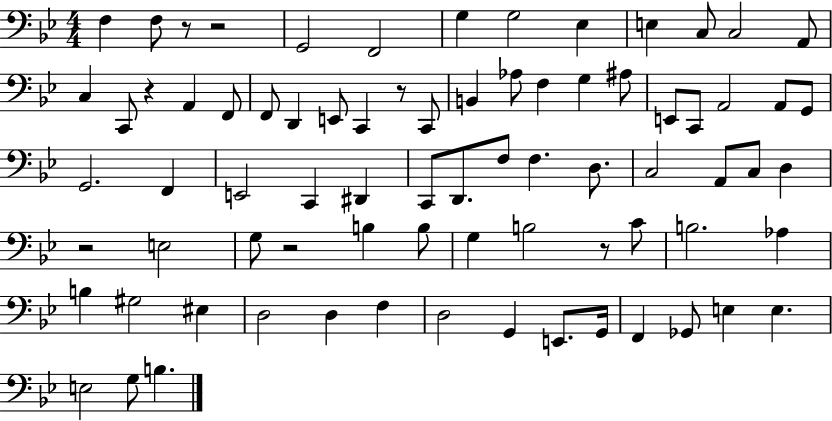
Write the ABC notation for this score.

X:1
T:
M:4/4
L:1/8
K:Bb clef=bass
F,2 F, z z4 | G,,4 F,,4 | G,2 G,4 E,2 | =E,2 C, C,4 A,, |
C,2 C,, z2 A,,2 F,, | F,, D,,2 =E,, C,,2 z C,, | =B,,2 _A, F,2 G,2 ^A, | =E,, C,, A,,4 A,, G,, |
G,,6 F,,2 | =E,,4 C,,2 ^D,,2 | C,, D,,3/2 F, F,3 D,3/2 | C,4 A,, C, D,2 |
z4 =E,4 | G, z4 =B,2 =B, | G,2 =B,4 z C | =B,6 _A,2 |
=B,2 ^G,4 ^E,2 | D,4 D,2 F,2 | D,4 G,,2 =E,,3/2 G,,/2 | F,,2 _G,, =E,2 =E,3 |
=E,4 G, =B,3 |]